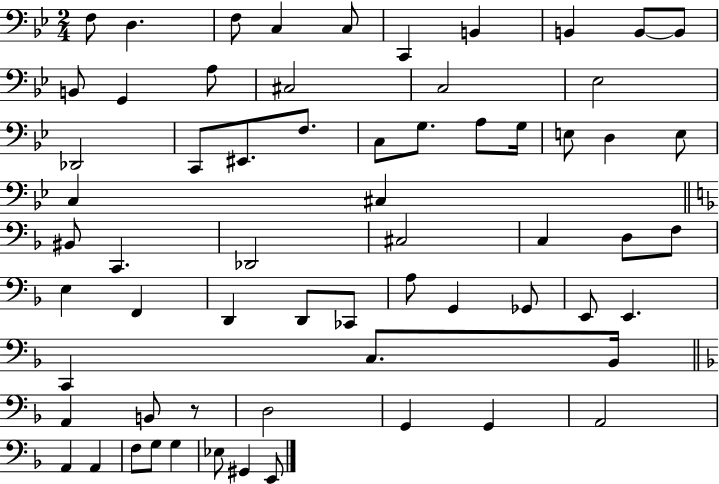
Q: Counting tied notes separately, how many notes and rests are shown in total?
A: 64